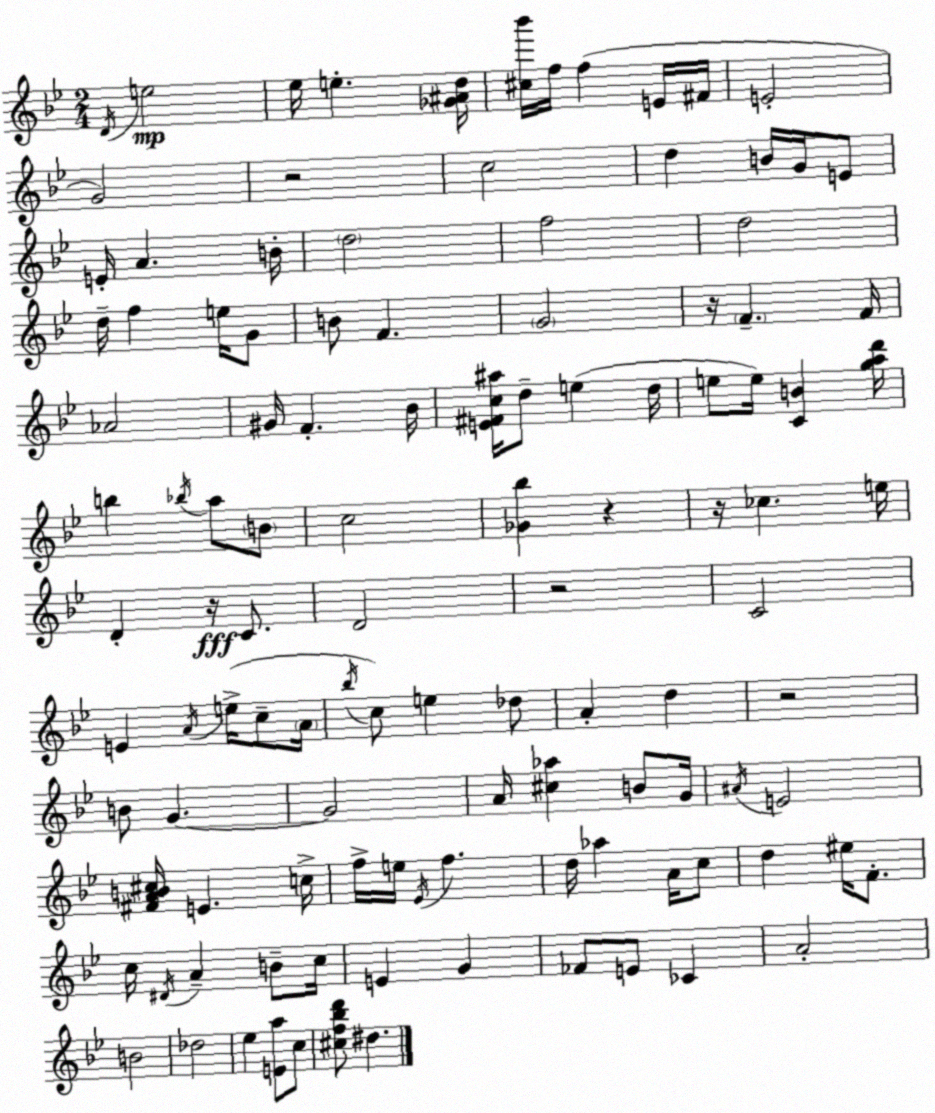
X:1
T:
M:2/4
L:1/8
K:Gm
{/D/2} !mp!=e4 | e/2 .=e3 [_G^Ad]/2 | [^cb']/2 f/2 (f2 =E/2 ^F/2 | .=E4 |
G4) | z4 | c4 | d2 =B/2 G/2 =E |
.=E/2 A3 .=B/2 | d4 | f4 | d4 |
!tenuto!d/2 f2 =e/2 G | =B F3 | G4 | z/2 !tenuto!F3 F/2 |
_A4 | ^G/2 .F3 B/2 | [=E^Fc^a]/2 !tenuto!d (=e2 d/2 | =e =e/2) [C=B]2 [gad']/2 |
=b2 {/_b/2} a =B | c4 | [_Gb]2 z2 | z/2 _c3 =e/2 |
.D2 !fff!z/2 C3/2 | D4 | z4 | C4 |
=E2 {/A/2} (!accent!=e/2 !tenuto!c A/2 | {/b/2} c) =e2 _d | .A2 d2 | z4 |
=B G3- | G4 | A/2 [^c_a]2 =B G/2 | {/^A/2} =E4 |
[^FA=B^c]/2 =E3 !accent!=c/2 | !accent!f/2 =e/2 {/_E/2} f3 | d/2 _a2 =A/2 c | d2 ^e/2 .F3/2 |
c/2 {/^D/2} !tenuto!A2 !tenuto!=B c/2 | =E2 G2 | _F =E _C2 | .A4 |
=B4 | _d4 | e2 [=Ea] c | [^cfbd'] ^d3 |]